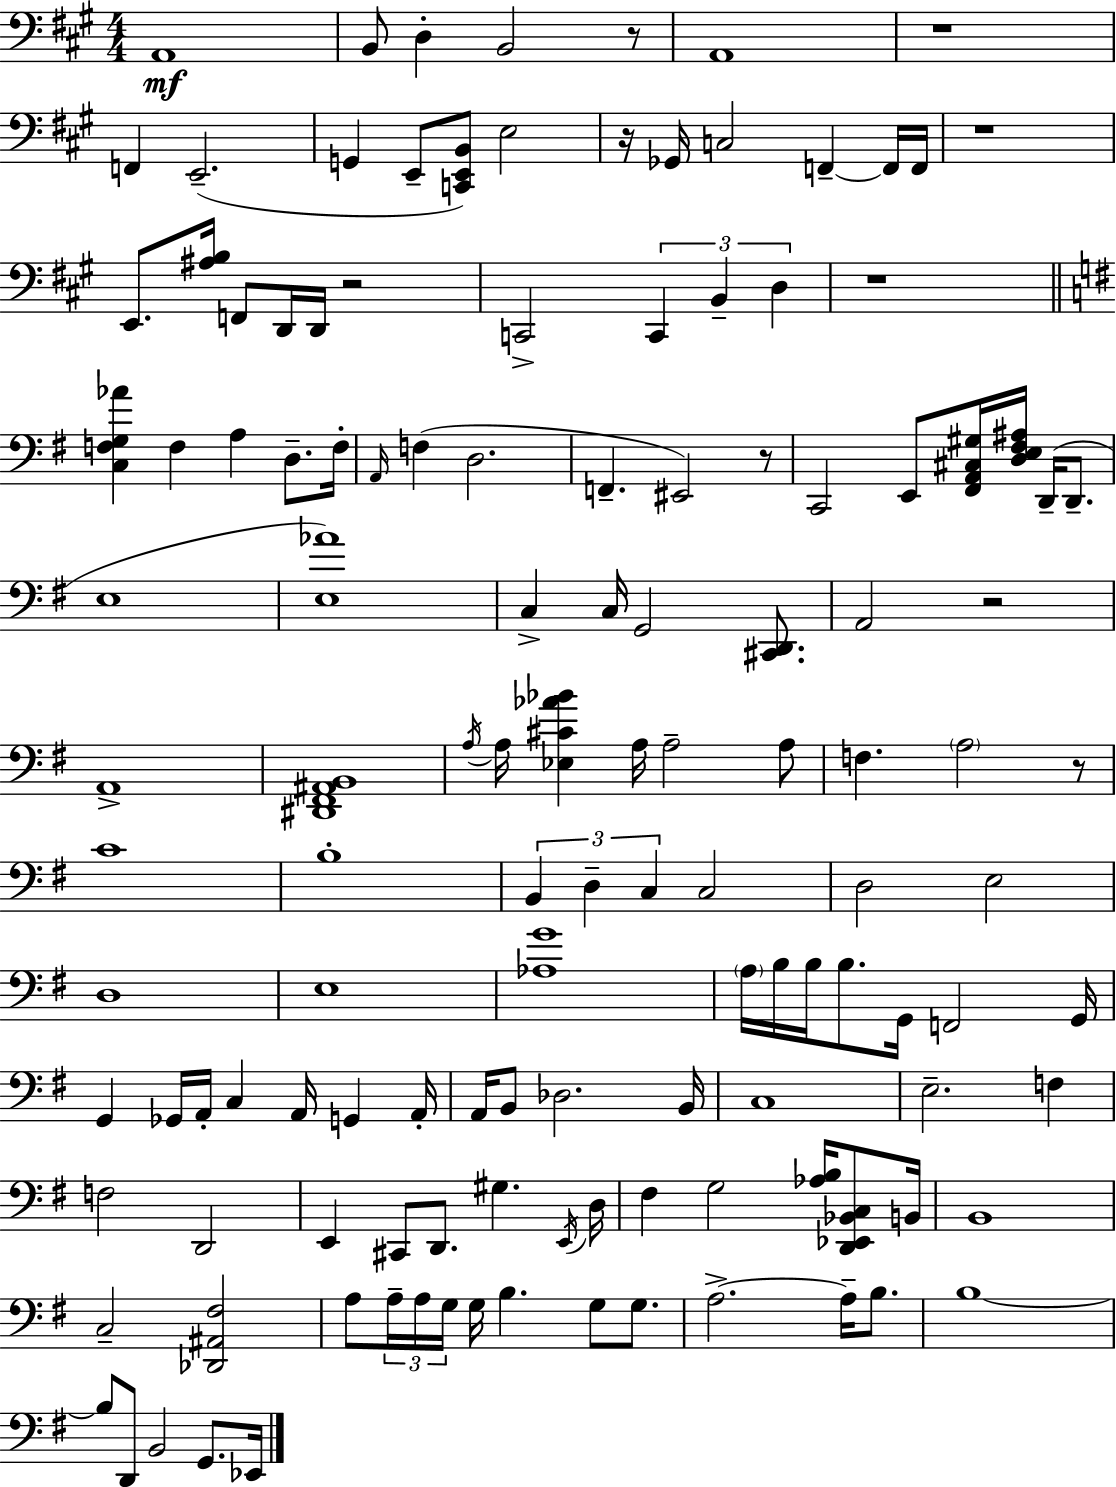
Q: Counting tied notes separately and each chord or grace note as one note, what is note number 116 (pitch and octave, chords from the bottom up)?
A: A3